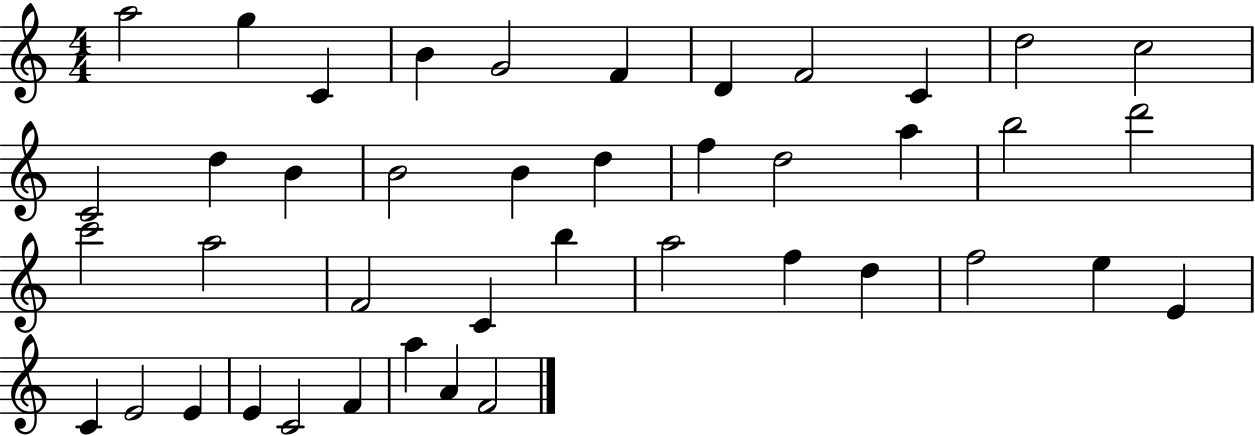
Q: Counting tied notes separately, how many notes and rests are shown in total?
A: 42